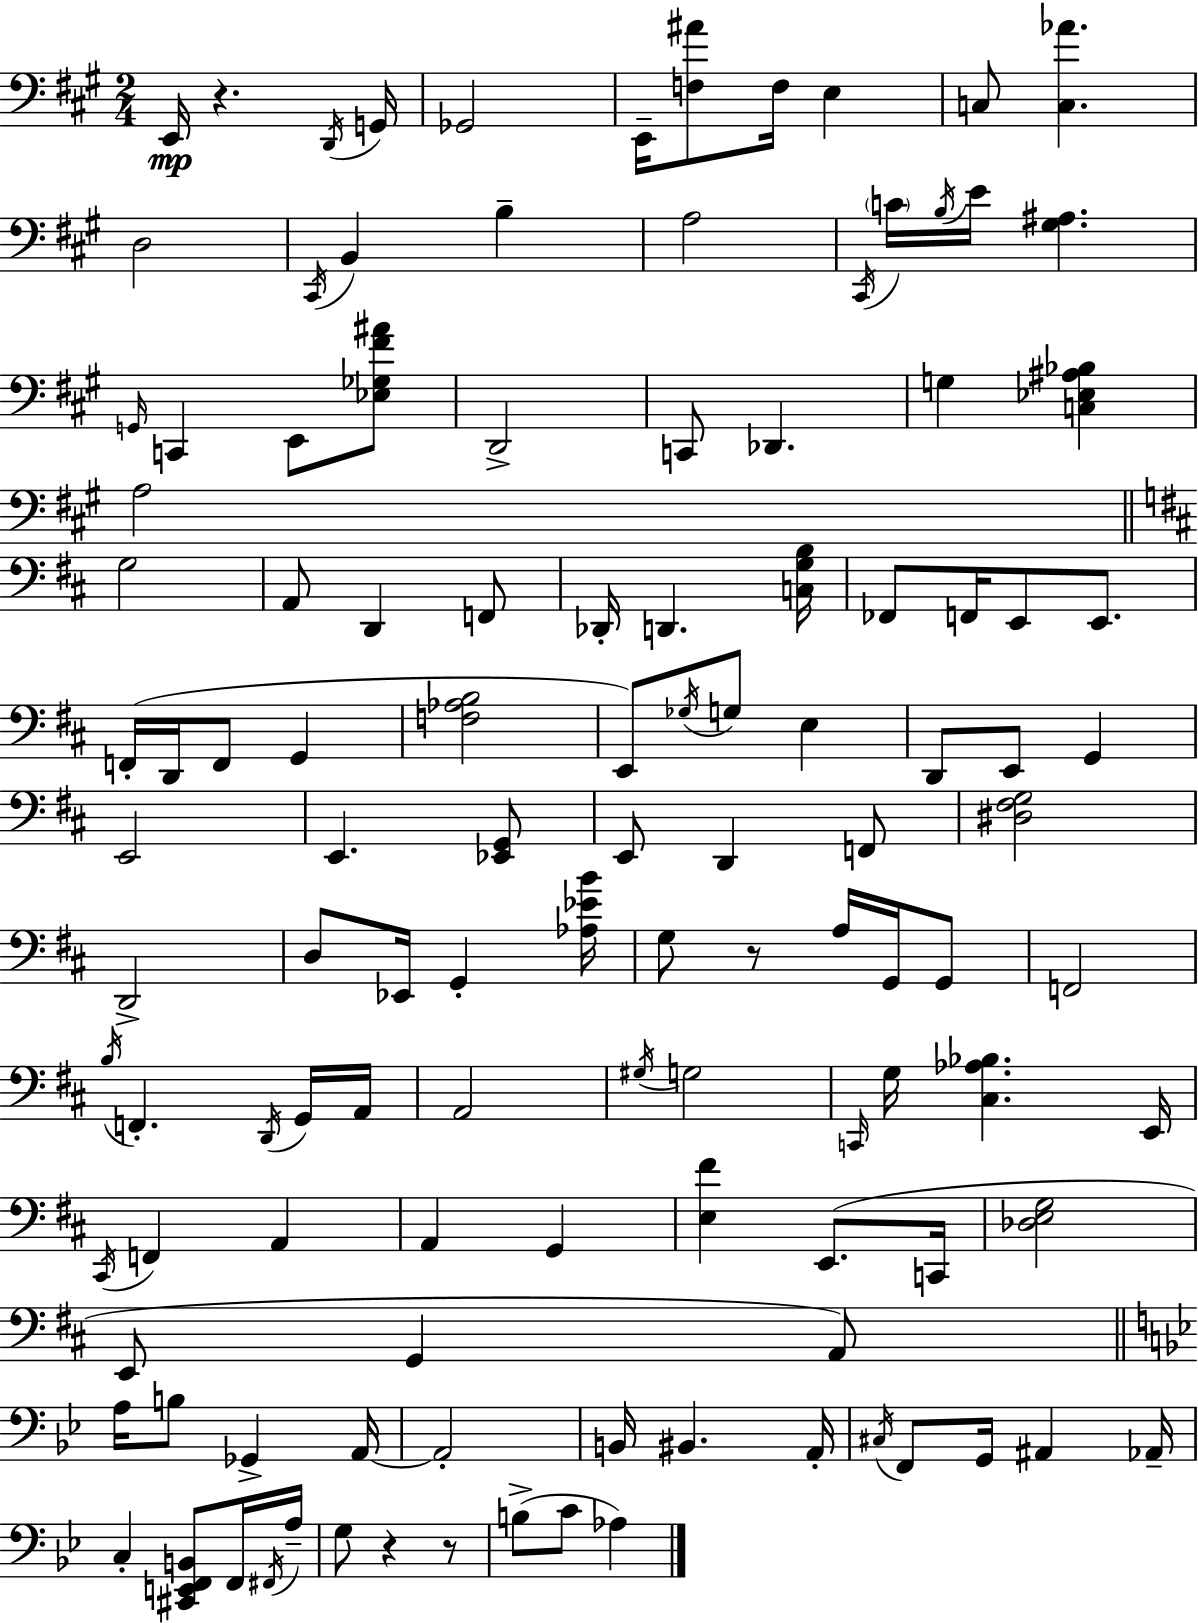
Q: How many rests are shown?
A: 4